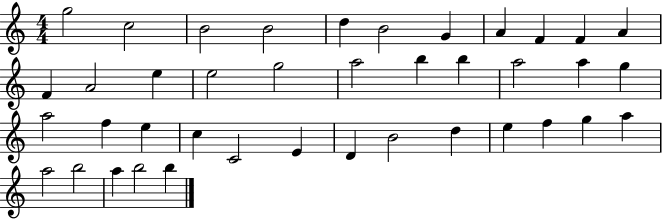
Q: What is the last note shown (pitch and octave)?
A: B5